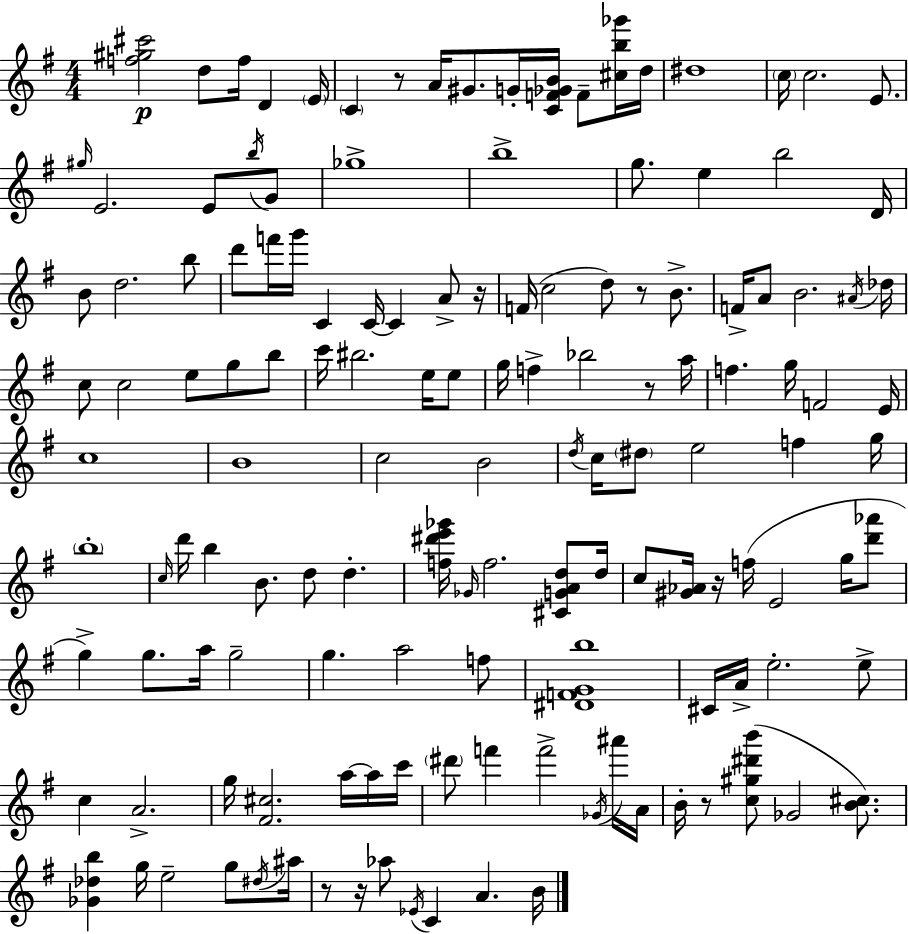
[F5,G#5,C#6]/h D5/e F5/s D4/q E4/s C4/q R/e A4/s G#4/e. G4/s [C4,F4,Gb4,B4]/s F4/e [C#5,B5,Gb6]/s D5/s D#5/w C5/s C5/h. E4/e. {G#5/s} E4/h. E4/e {B5/s} G4/e Gb5/w B5/w G5/e. E5/q B5/h D4/s B4/e D5/h. B5/e D6/e F6/s G6/s C4/q C4/s C4/q A4/e R/s F4/s C5/h D5/e R/e B4/e. F4/s A4/e B4/h. {A#4/s} Db5/s C5/e C5/h E5/e G5/e B5/e C6/s B#5/h. E5/s E5/e G5/s F5/q Bb5/h R/e A5/s F5/q. G5/s F4/h E4/s C5/w B4/w C5/h B4/h {D5/s} C5/s D#5/e E5/h F5/q G5/s B5/w {C5/s} D6/s B5/q B4/e. D5/e D5/q. [F5,D#6,E6,Gb6]/s {Gb4/s} F5/h. [C#4,G4,A4,D5]/e D5/s C5/e [G#4,Ab4]/s R/s F5/s E4/h G5/s [D6,Ab6]/e G5/q G5/e. A5/s G5/h G5/q. A5/h F5/e [D#4,F4,G4,B5]/w C#4/s A4/s E5/h. E5/e C5/q A4/h. G5/s [F#4,C#5]/h. A5/s A5/s C6/s D#6/e F6/q F6/h {Gb4/s} A#6/s A4/s B4/s R/e [C5,G#5,D#6,B6]/e Gb4/h [B4,C#5]/e. [Gb4,Db5,B5]/q G5/s E5/h G5/e {D#5/s} A#5/s R/e R/s Ab5/e {Eb4/s} C4/q A4/q. B4/s